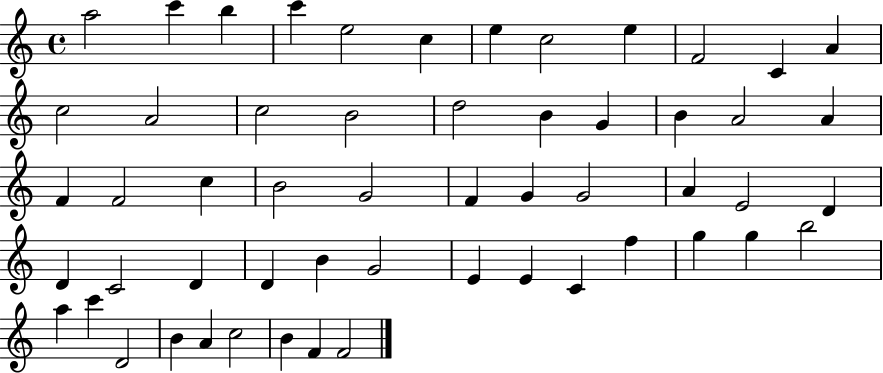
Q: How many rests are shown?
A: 0